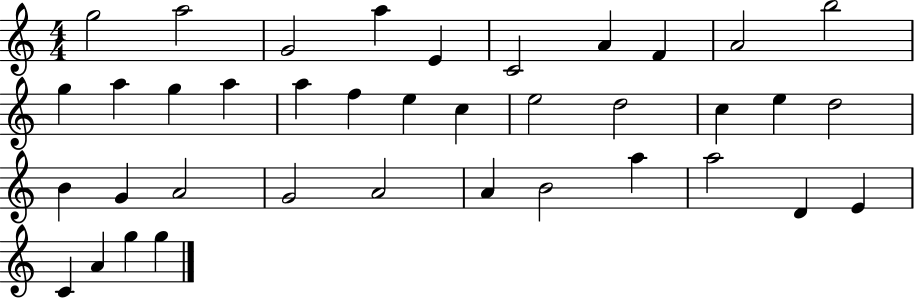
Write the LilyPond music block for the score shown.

{
  \clef treble
  \numericTimeSignature
  \time 4/4
  \key c \major
  g''2 a''2 | g'2 a''4 e'4 | c'2 a'4 f'4 | a'2 b''2 | \break g''4 a''4 g''4 a''4 | a''4 f''4 e''4 c''4 | e''2 d''2 | c''4 e''4 d''2 | \break b'4 g'4 a'2 | g'2 a'2 | a'4 b'2 a''4 | a''2 d'4 e'4 | \break c'4 a'4 g''4 g''4 | \bar "|."
}